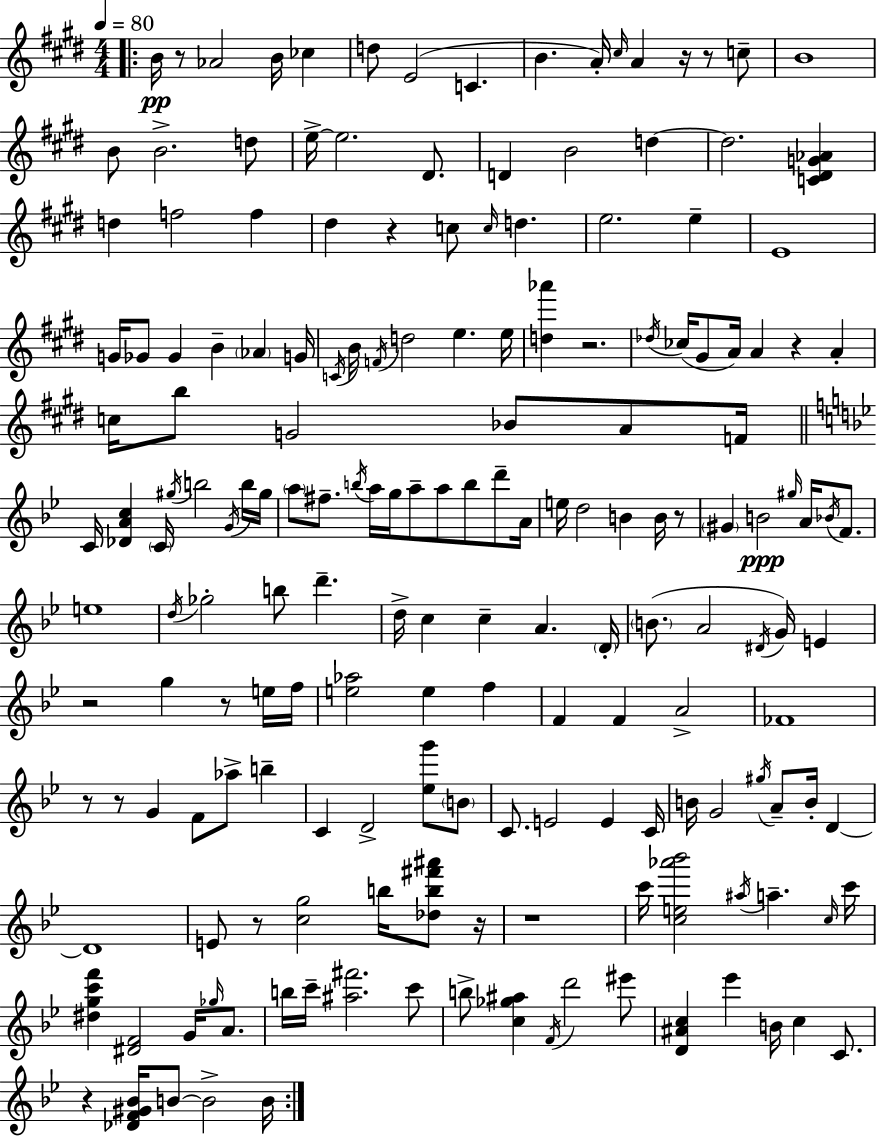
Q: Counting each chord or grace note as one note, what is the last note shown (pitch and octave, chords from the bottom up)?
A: B4